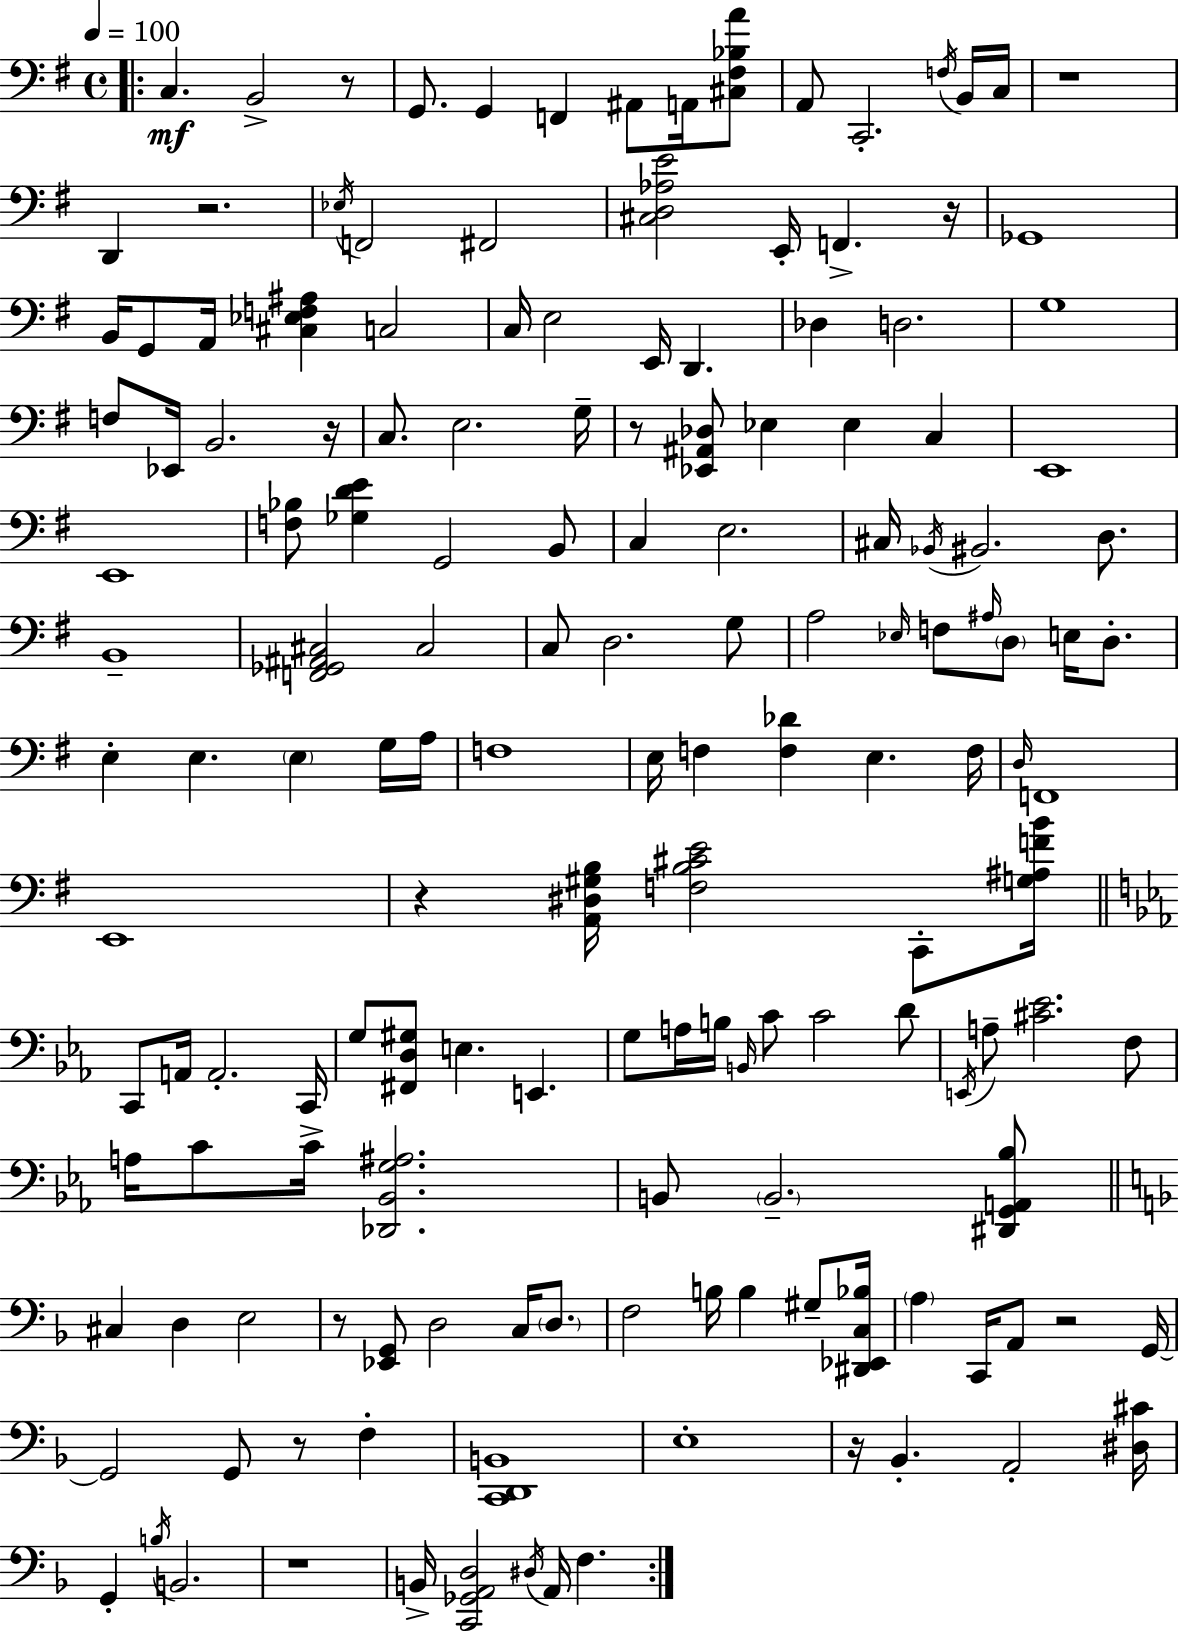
C3/q. B2/h R/e G2/e. G2/q F2/q A#2/e A2/s [C#3,F#3,Bb3,A4]/e A2/e C2/h. {F3/s} B2/s C3/s R/w D2/q R/h. {Eb3/s} F2/h F#2/h [C#3,D3,Ab3,E4]/h E2/s F2/q. R/s Gb2/w B2/s G2/e A2/s [C#3,Eb3,F3,A#3]/q C3/h C3/s E3/h E2/s D2/q. Db3/q D3/h. G3/w F3/e Eb2/s B2/h. R/s C3/e. E3/h. G3/s R/e [Eb2,A#2,Db3]/e Eb3/q Eb3/q C3/q E2/w E2/w [F3,Bb3]/e [Gb3,D4,E4]/q G2/h B2/e C3/q E3/h. C#3/s {Bb2/s} B#2/h. D3/e. B2/w [F2,Gb2,A#2,C#3]/h C#3/h C3/e D3/h. G3/e A3/h {Eb3/s} F3/e {A#3/s} D3/e E3/s D3/e. E3/q E3/q. E3/q G3/s A3/s F3/w E3/s F3/q [F3,Db4]/q E3/q. F3/s {D3/s} F2/w E2/w R/q [A2,D#3,G#3,B3]/s [F3,B3,C#4,E4]/h C2/e [G3,A#3,F4,B4]/s C2/e A2/s A2/h. C2/s G3/e [F#2,D3,G#3]/e E3/q. E2/q. G3/e A3/s B3/s {B2/s} C4/e C4/h D4/e {E2/s} A3/e [C#4,Eb4]/h. F3/e A3/s C4/e C4/s [Db2,Bb2,G3,A#3]/h. B2/e B2/h. [D#2,G2,A2,Bb3]/e C#3/q D3/q E3/h R/e [Eb2,G2]/e D3/h C3/s D3/e. F3/h B3/s B3/q G#3/e [D#2,Eb2,C3,Bb3]/s A3/q C2/s A2/e R/h G2/s G2/h G2/e R/e F3/q [C2,D2,B2]/w E3/w R/s Bb2/q. A2/h [D#3,C#4]/s G2/q {B3/s} B2/h. R/w B2/s [C2,Gb2,A2,D3]/h {D#3/s} A2/s F3/q.